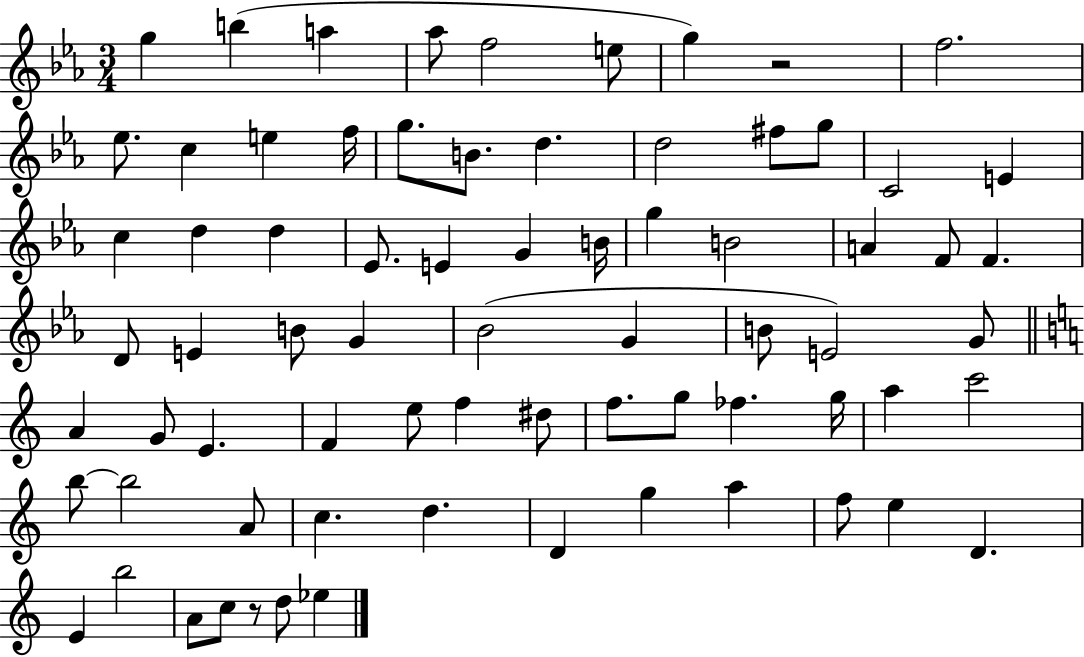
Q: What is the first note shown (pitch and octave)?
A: G5